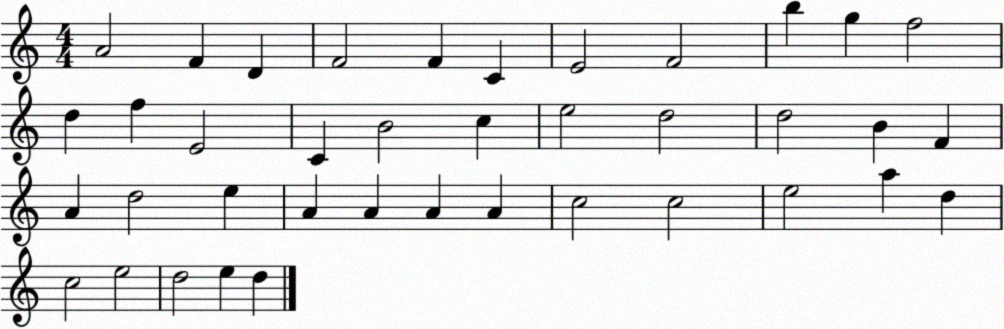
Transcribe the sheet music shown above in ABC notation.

X:1
T:
M:4/4
L:1/8
K:C
A4 F2 D2 | F4 F2 C2 | E4 F4 | b2 g2 f4 |
d2 f2 E4 | C2 B4 c2 | e4 d4 | d4 B2 F2 |
A2 d4 e2 | A2 A2 A2 A2 | c4 c4 | e4 a2 d2 |
c4 e4 | d4 e2 d2 |]